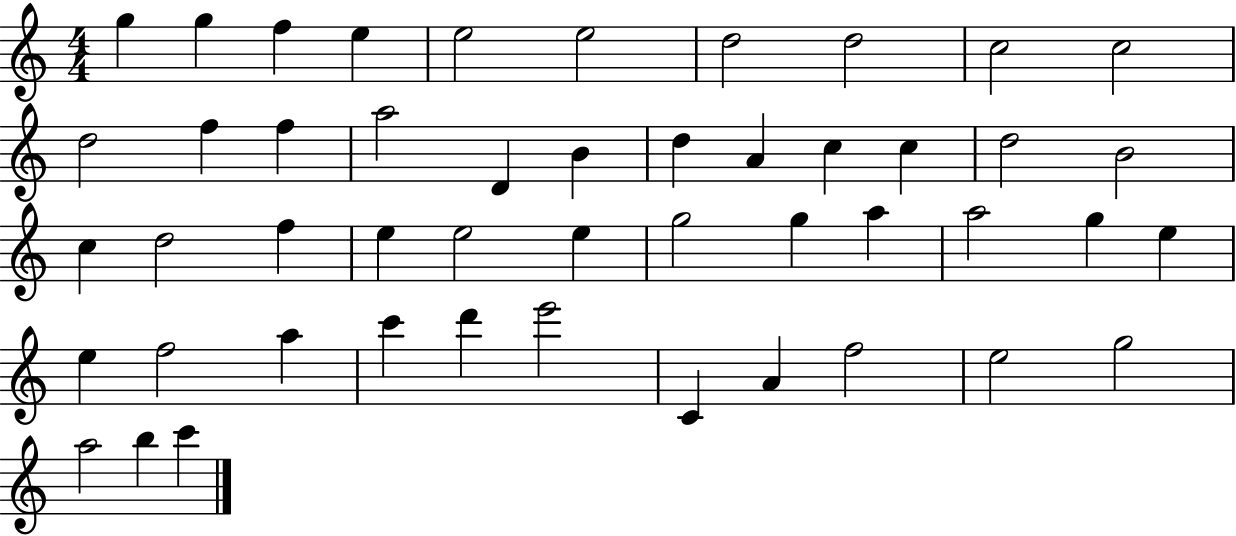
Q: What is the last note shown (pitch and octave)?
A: C6